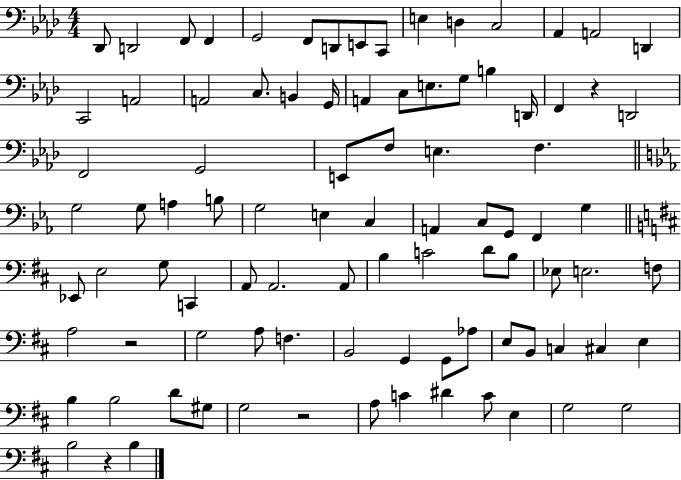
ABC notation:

X:1
T:
M:4/4
L:1/8
K:Ab clef=bass
D,, =D,,4 F,, F,,2 | G,,4 F,, =D,, =E,, C,, | =E,2 =D,2 C,4 | A,,2 =A,,4 =D,,2 |
C,,4 =A,,4 | =A,,4 C,3/2 =B,,2 G,,/2 | =A,,2 C, =E,3/2 G, =B,2 =D,,/2 | F,,2 z2 =D,,4 |
F,,4 G,,4 | =E,, F, =E,3 F,3 ||
K:Cm clef=bass
G,4 G, =A,2 =B, | G,4 =E,2 C,2 | =A,,2 C, G,, F,,2 G,2 ||
K:D clef=bass
_E,, =E,4 G, =C,,2 | A,, A,,6 A,, | B,2 =C4 D B, | _E, =E,6 =F, |
A,4 z4 | G,4 A, =F,3 | B,,4 G,,2 G,, _A, | E, B,, =C,2 ^C,2 E,2 |
B,2 B,4 D ^G, | G,4 z4 | A, =C2 ^D2 =C E,2 | G,4 G,4 |
B,4 z2 B,2 |]